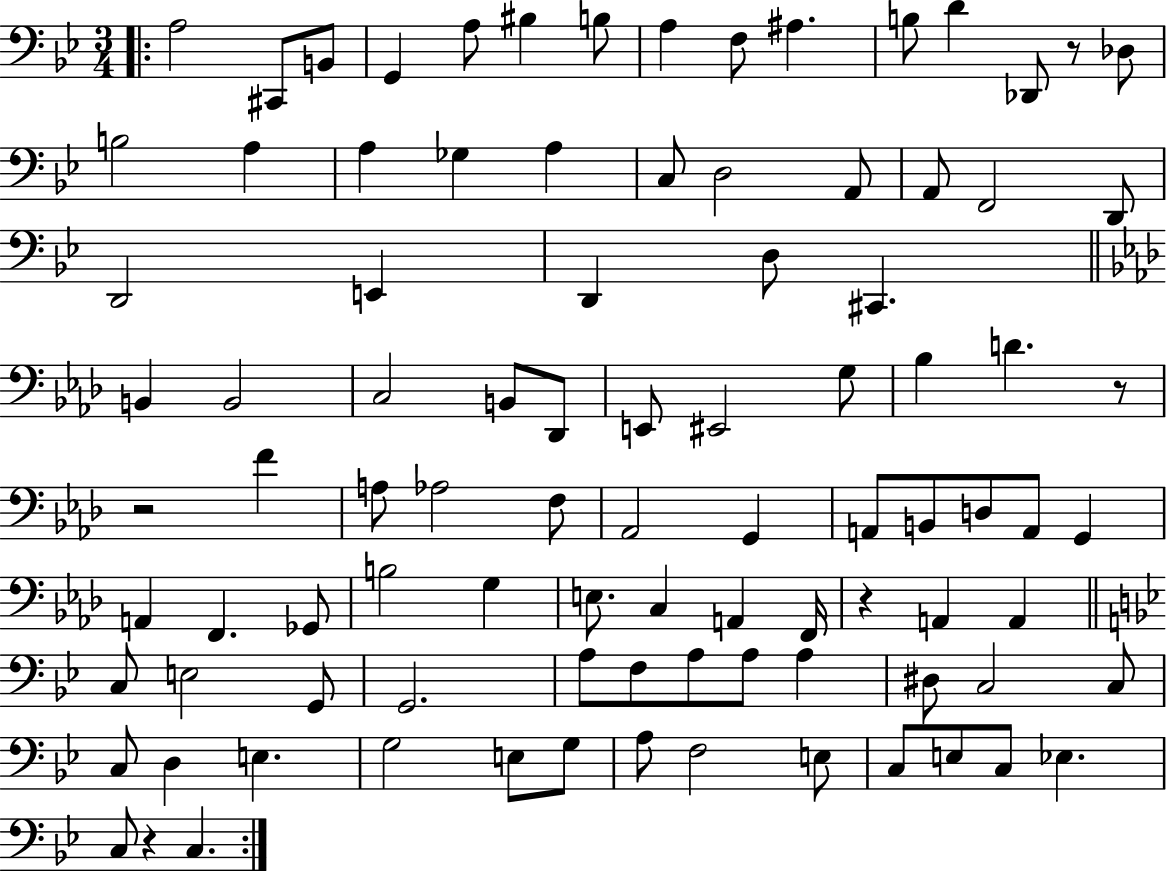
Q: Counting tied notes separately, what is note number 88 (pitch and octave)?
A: C3